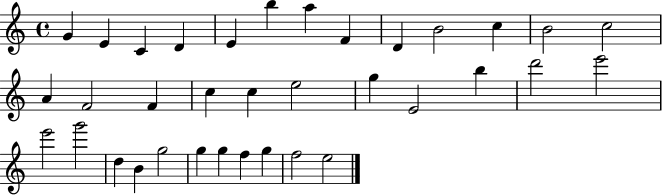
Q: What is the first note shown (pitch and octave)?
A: G4